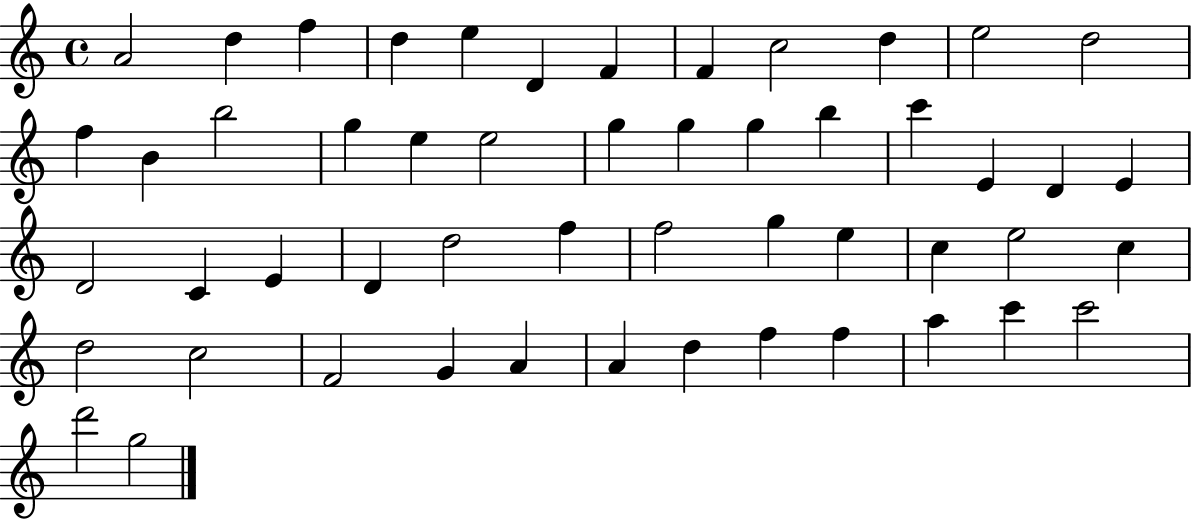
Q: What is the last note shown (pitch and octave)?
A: G5